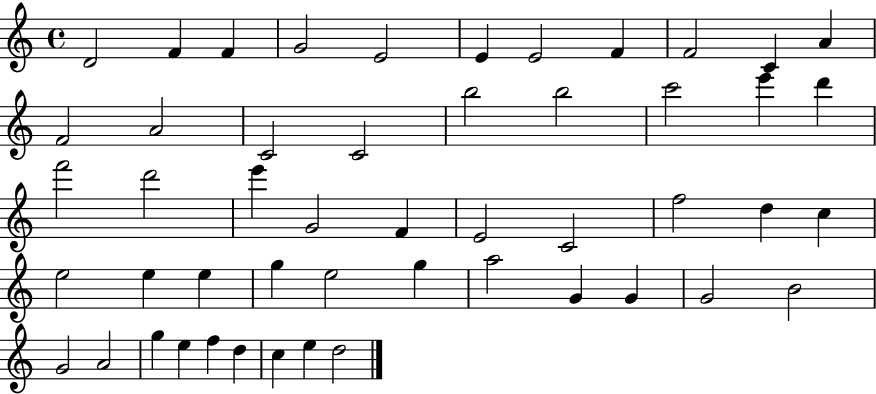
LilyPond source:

{
  \clef treble
  \time 4/4
  \defaultTimeSignature
  \key c \major
  d'2 f'4 f'4 | g'2 e'2 | e'4 e'2 f'4 | f'2 c'4 a'4 | \break f'2 a'2 | c'2 c'2 | b''2 b''2 | c'''2 e'''4 d'''4 | \break f'''2 d'''2 | e'''4 g'2 f'4 | e'2 c'2 | f''2 d''4 c''4 | \break e''2 e''4 e''4 | g''4 e''2 g''4 | a''2 g'4 g'4 | g'2 b'2 | \break g'2 a'2 | g''4 e''4 f''4 d''4 | c''4 e''4 d''2 | \bar "|."
}